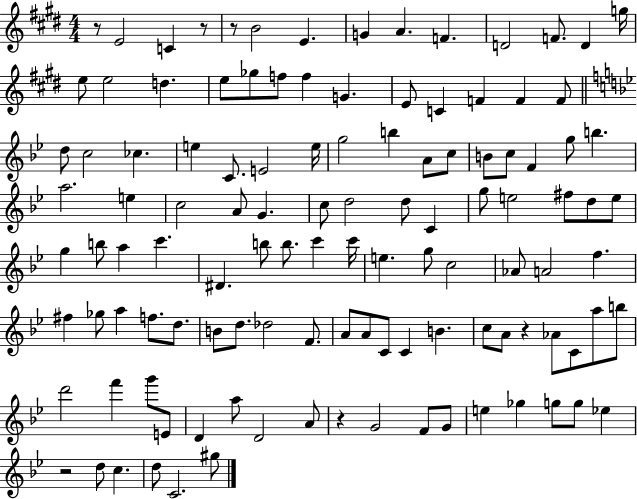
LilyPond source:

{
  \clef treble
  \numericTimeSignature
  \time 4/4
  \key e \major
  r8 e'2 c'4 r8 | r8 b'2 e'4. | g'4 a'4. f'4. | d'2 f'8. d'4 g''16 | \break e''8 e''2 d''4. | e''8 ges''8 f''8 f''4 g'4. | e'8 c'4 f'4 f'4 f'8 | \bar "||" \break \key bes \major d''8 c''2 ces''4. | e''4 c'8. e'2 e''16 | g''2 b''4 a'8 c''8 | b'8 c''8 f'4 g''8 b''4. | \break a''2. e''4 | c''2 a'8 g'4. | c''8 d''2 d''8 c'4 | g''8 e''2 fis''8 d''8 e''8 | \break g''4 b''8 a''4 c'''4. | dis'4. b''8 b''8. c'''4 c'''16 | e''4. g''8 c''2 | aes'8 a'2 f''4. | \break fis''4 ges''8 a''4 f''8. d''8. | b'8 d''8. des''2 f'8. | a'8 a'8 c'8 c'4 b'4. | c''8 a'8 r4 aes'8 c'8 a''8 b''8 | \break d'''2 f'''4 g'''8 e'8 | d'4 a''8 d'2 a'8 | r4 g'2 f'8 g'8 | e''4 ges''4 g''8 g''8 ees''4 | \break r2 d''8 c''4. | d''8 c'2. gis''8 | \bar "|."
}